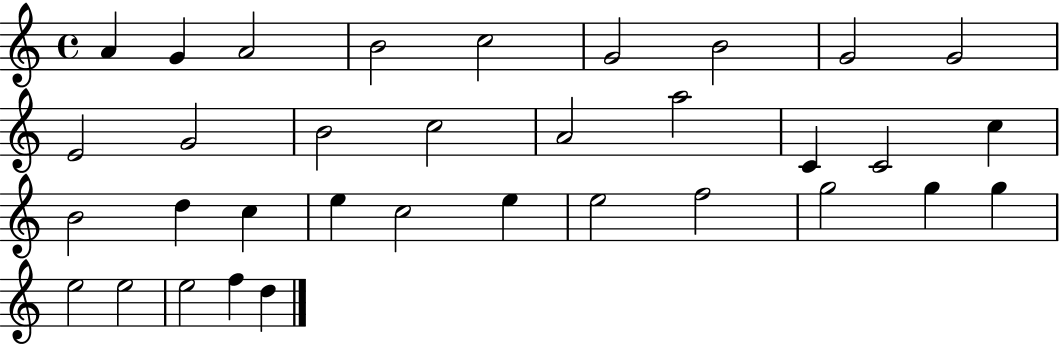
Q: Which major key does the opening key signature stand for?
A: C major